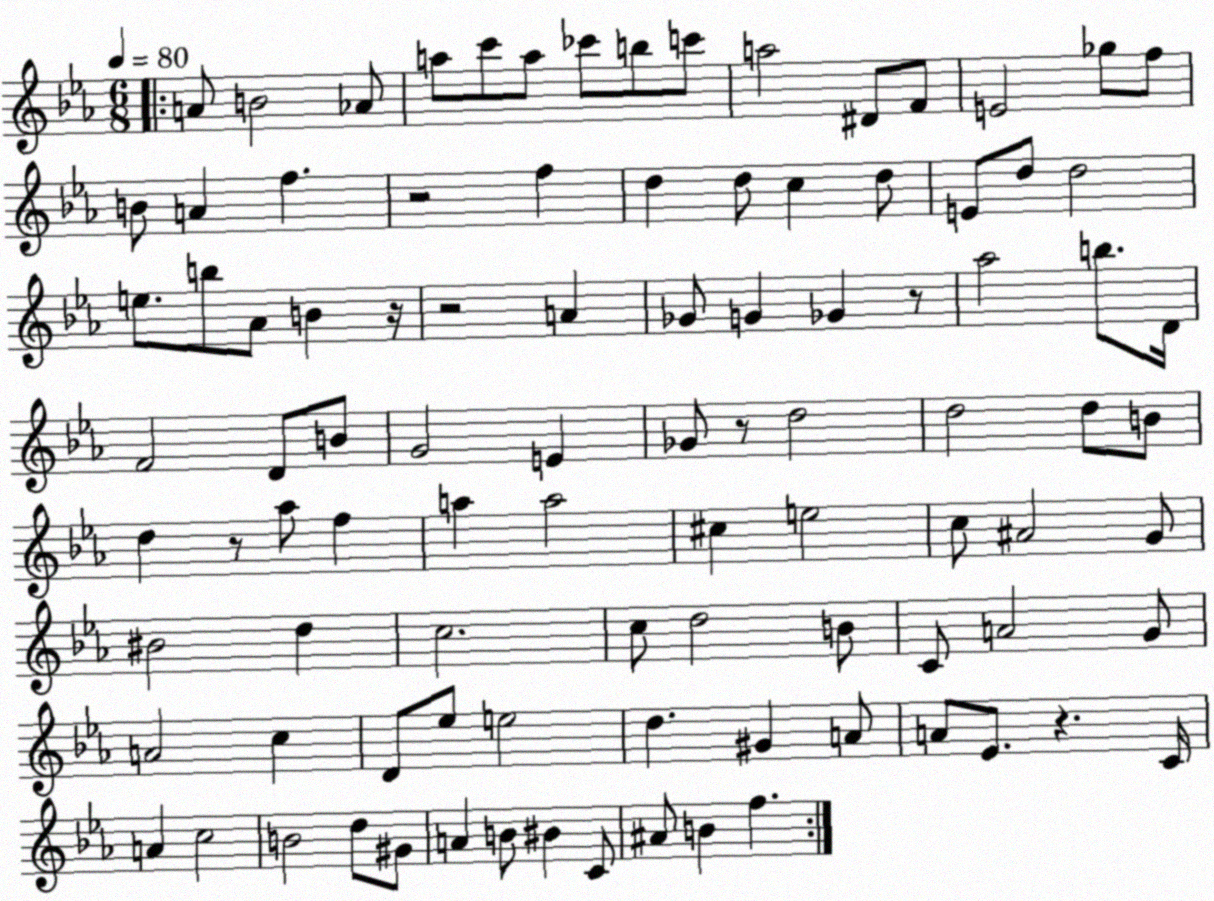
X:1
T:
M:6/8
L:1/8
Q:1/4=80
K:Eb
|: =A =B4 _A | =a c' =a _c' =b =c' | =a4 ^D F | =E4 _g f |
=B =A2 f3 | z4 f2 | d2 d c2 d | =E d d4 |
=e3/2 =b A =B2 z/2 | z4 =A2 | _G =G2 _G2 z | a4 =b3/2 D/2 |
F4 D =B | G4 =E2 | _G z d4 | d4 d =B |
d2 z a f2 | =a2 =a4 | ^c2 =e4 | c ^A4 G |
^B4 d2 | c6 | c d4 =B | C =A4 G |
=A4 c2 | D e =e4 | d3 ^G2 =A | =A E3/2 z3 C/2 |
=A2 c4 | =B4 d ^G | =A2 =B ^B2 C | ^A =B2 f3 :|